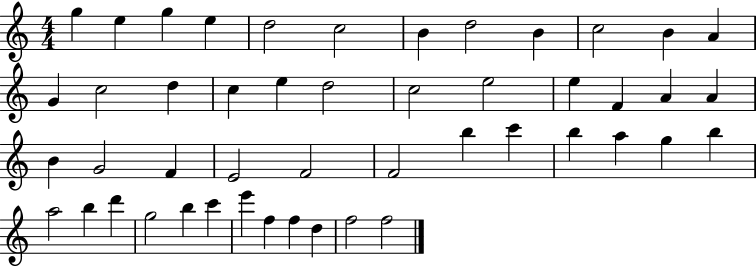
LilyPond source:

{
  \clef treble
  \numericTimeSignature
  \time 4/4
  \key c \major
  g''4 e''4 g''4 e''4 | d''2 c''2 | b'4 d''2 b'4 | c''2 b'4 a'4 | \break g'4 c''2 d''4 | c''4 e''4 d''2 | c''2 e''2 | e''4 f'4 a'4 a'4 | \break b'4 g'2 f'4 | e'2 f'2 | f'2 b''4 c'''4 | b''4 a''4 g''4 b''4 | \break a''2 b''4 d'''4 | g''2 b''4 c'''4 | e'''4 f''4 f''4 d''4 | f''2 f''2 | \break \bar "|."
}